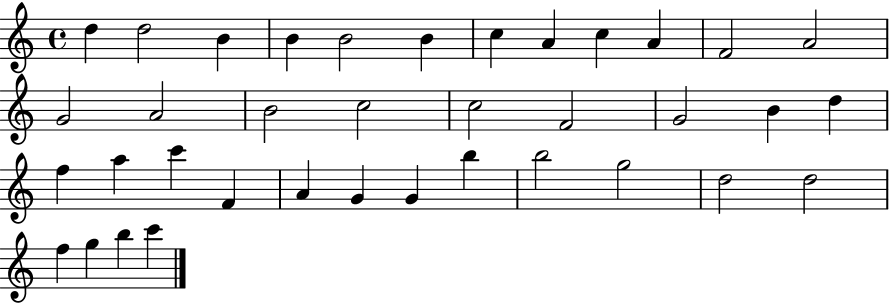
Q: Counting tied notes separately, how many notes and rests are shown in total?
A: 37